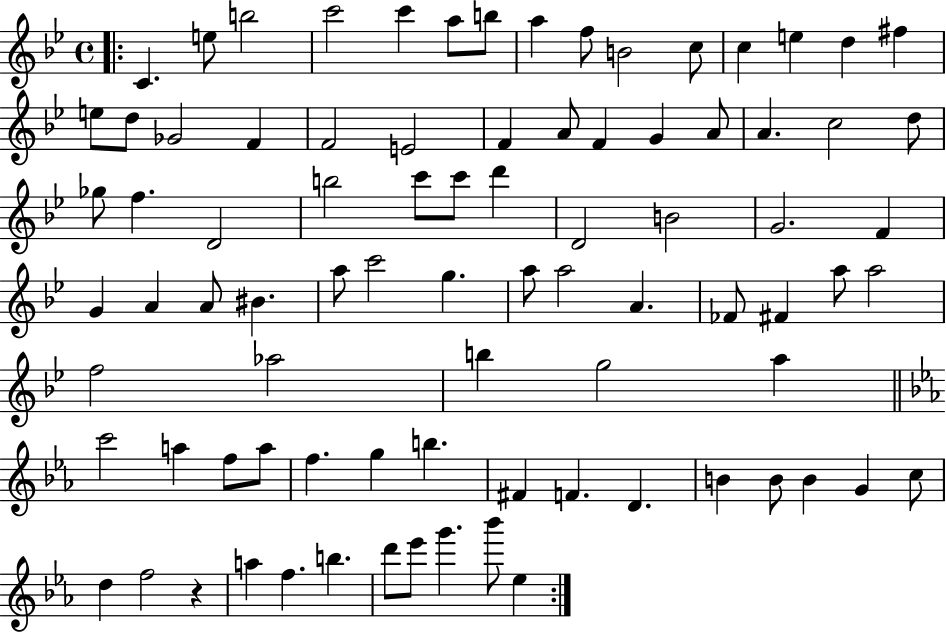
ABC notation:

X:1
T:
M:C
L:1/8
K:Bb
|: C3 =e =b4 | c'4 c'2 a =b | a2 f =B4 c | c2 =e2 d2 ^f2 |
=e d _G4 F2 | F4 =E4 | F2 A F2 G2 A | A3 c4 d |
_g f3 D4 | =b4 c' c' d'2 | D4 =B4 | G6 F2 |
G2 A2 A ^B3 | a c'4 g3 | a a4 A3 | _F ^F2 a a4 |
f4 _a4 | =b2 g4 a2 ||
K:Cm
c'4 =a2 f =a | f3 g2 =b3 | ^F2 =F3 D3 | =B2 =B =B2 G2 c |
d2 f4 z2 | =a2 f3 =b3 | d' e' g'3 b' e2 :|